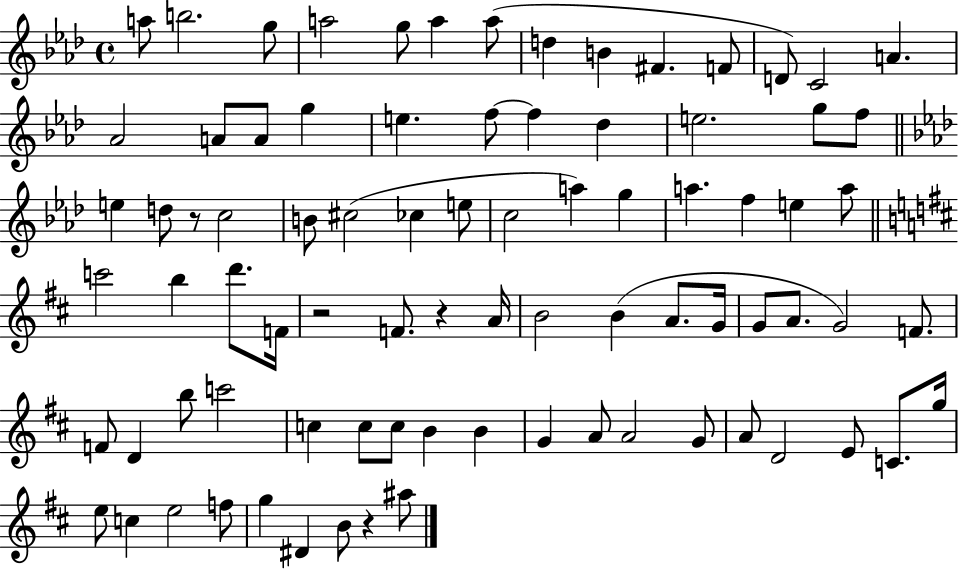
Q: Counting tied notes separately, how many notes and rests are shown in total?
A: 83